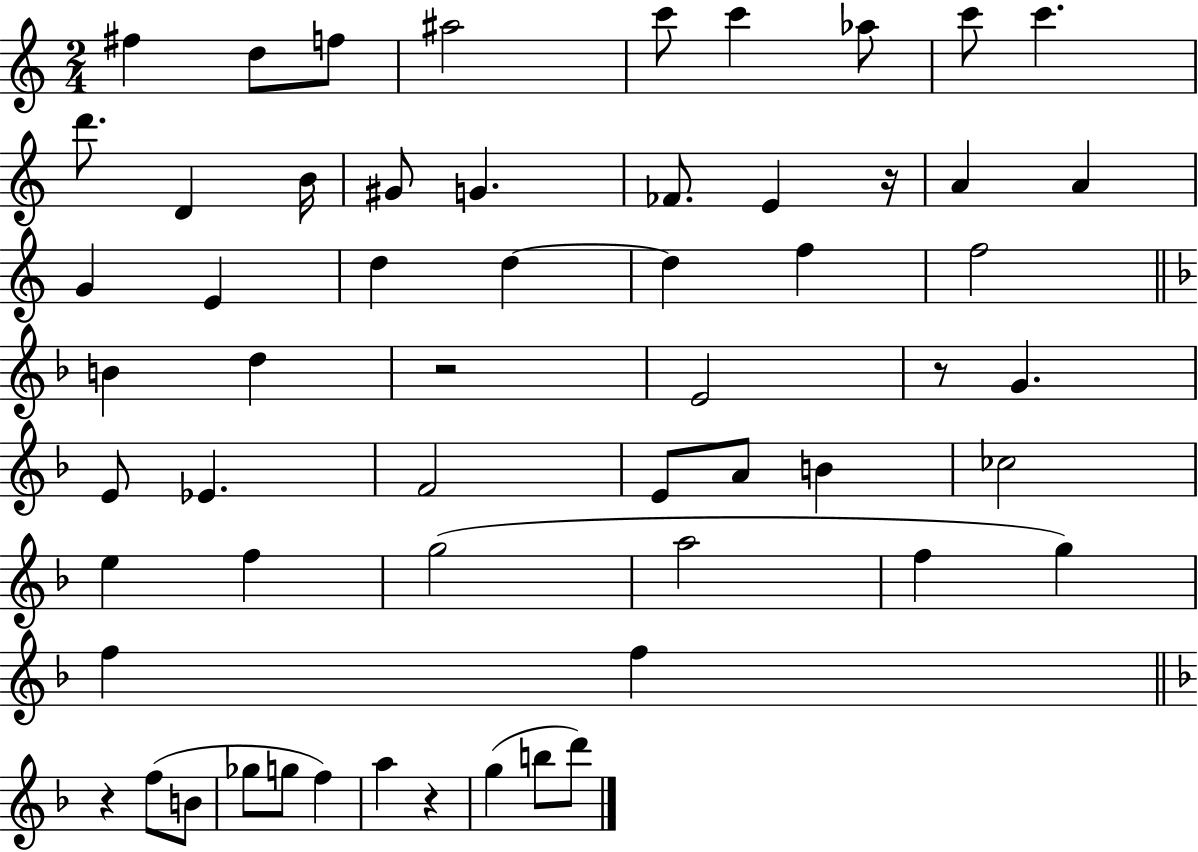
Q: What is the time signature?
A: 2/4